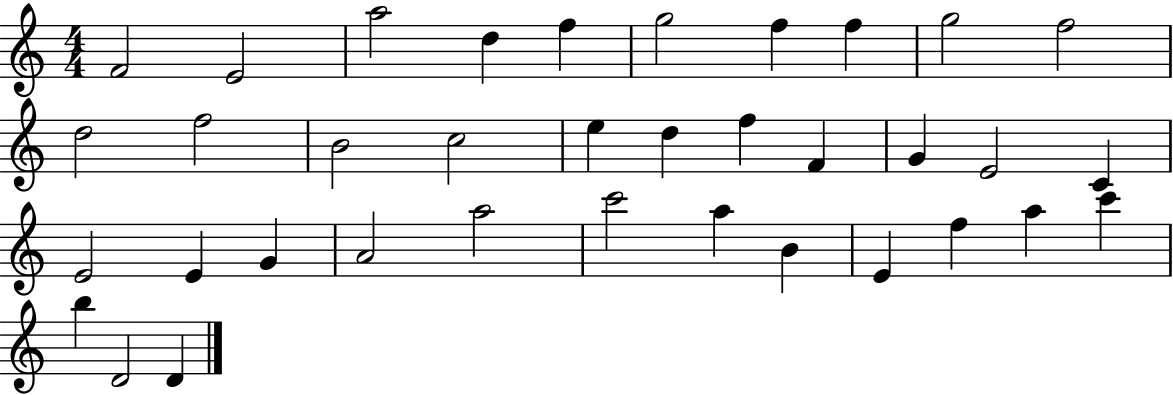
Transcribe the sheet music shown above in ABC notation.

X:1
T:
M:4/4
L:1/8
K:C
F4 E4 | a4 d2 f2 | g4 f2 f2 | g4 f4 |
d4 f4 | B4 c4 | e2 d2 f2 F2 | G2 E4 C2 |
E4 E2 G2 | A4 a4 | c'4 a2 B2 | E2 f2 a2 c'2 |
b2 D4 D2 |]